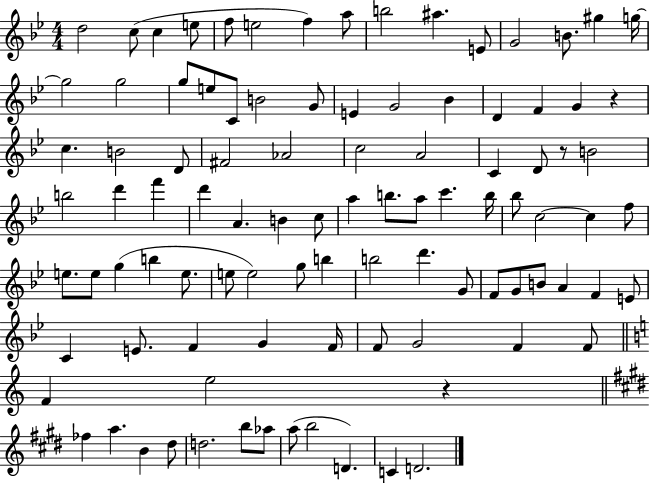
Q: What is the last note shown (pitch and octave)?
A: D4